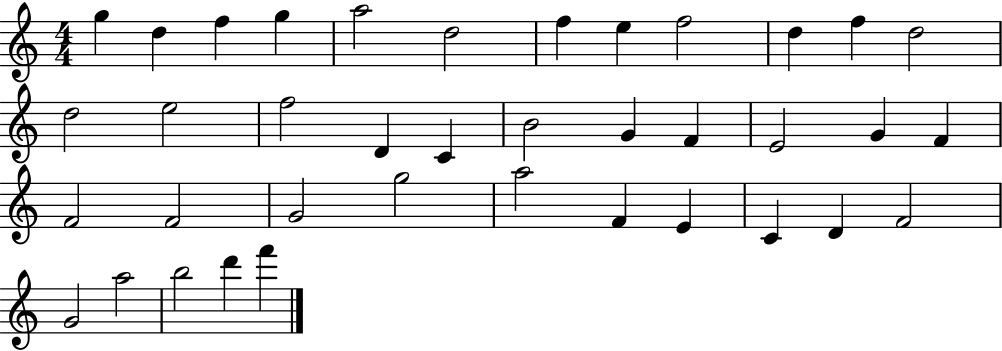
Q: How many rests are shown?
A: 0